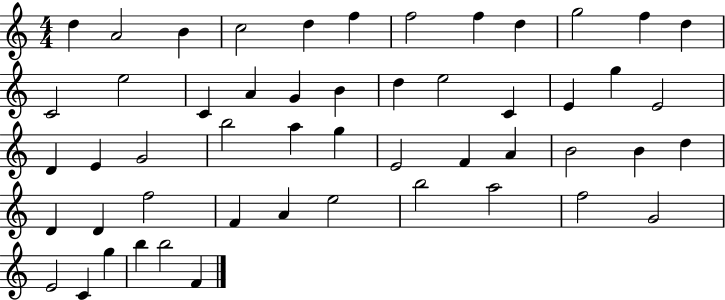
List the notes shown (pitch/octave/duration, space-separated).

D5/q A4/h B4/q C5/h D5/q F5/q F5/h F5/q D5/q G5/h F5/q D5/q C4/h E5/h C4/q A4/q G4/q B4/q D5/q E5/h C4/q E4/q G5/q E4/h D4/q E4/q G4/h B5/h A5/q G5/q E4/h F4/q A4/q B4/h B4/q D5/q D4/q D4/q F5/h F4/q A4/q E5/h B5/h A5/h F5/h G4/h E4/h C4/q G5/q B5/q B5/h F4/q